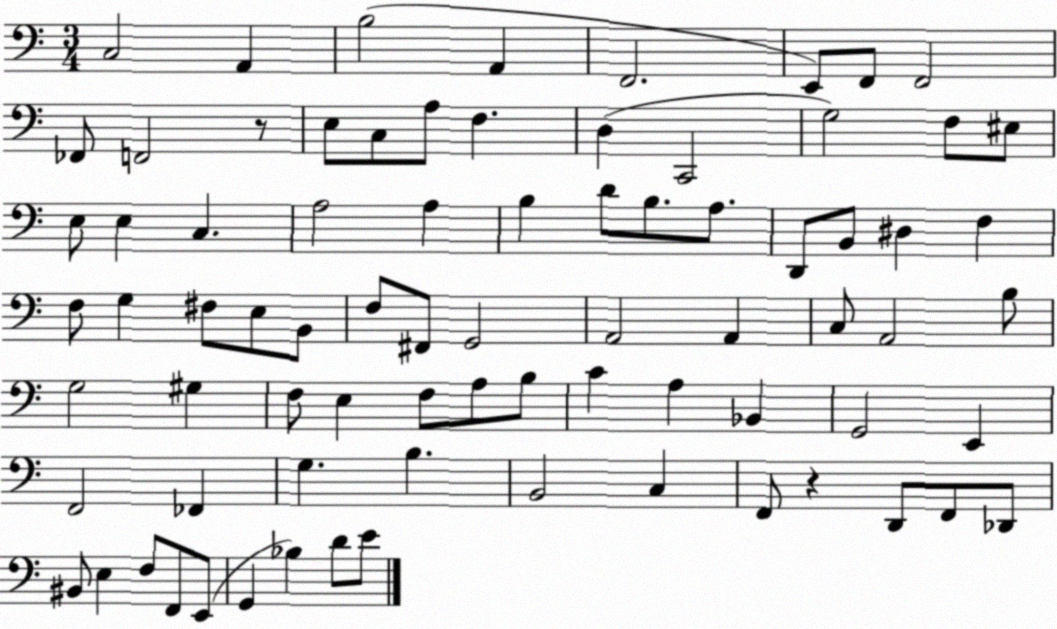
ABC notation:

X:1
T:
M:3/4
L:1/8
K:C clef=bass
C,4 A,,2 | (B,4 A,,2 | F,,6 | E,,) F,, F,,4 |
_F,, =F,,4 z | E, C, A, F,3 | (D,2 C,,4 | G,4) F, ^E, |
E, E,2 C,3 | A,4 A,2 | B,2 D B,3/2 A,3/2 | D,, B,, ^D,2 F,2 |
F, G,2 ^F, E, B,, | F, ^F,, G,,4 | A,,4 A,,2 | C, A,,4 B, |
G,4 ^G,2 | F, E,2 F, A, B, | C2 A,2 _B,,2 | G,,4 E,,2 |
F,,4 _F,,2 | G,3 B,3 | B,,4 C,2 | F,, z2 D,, F,, _D,, |
^B,, E,2 F, F,, (E,, | G,,2 _B,2) D E |]